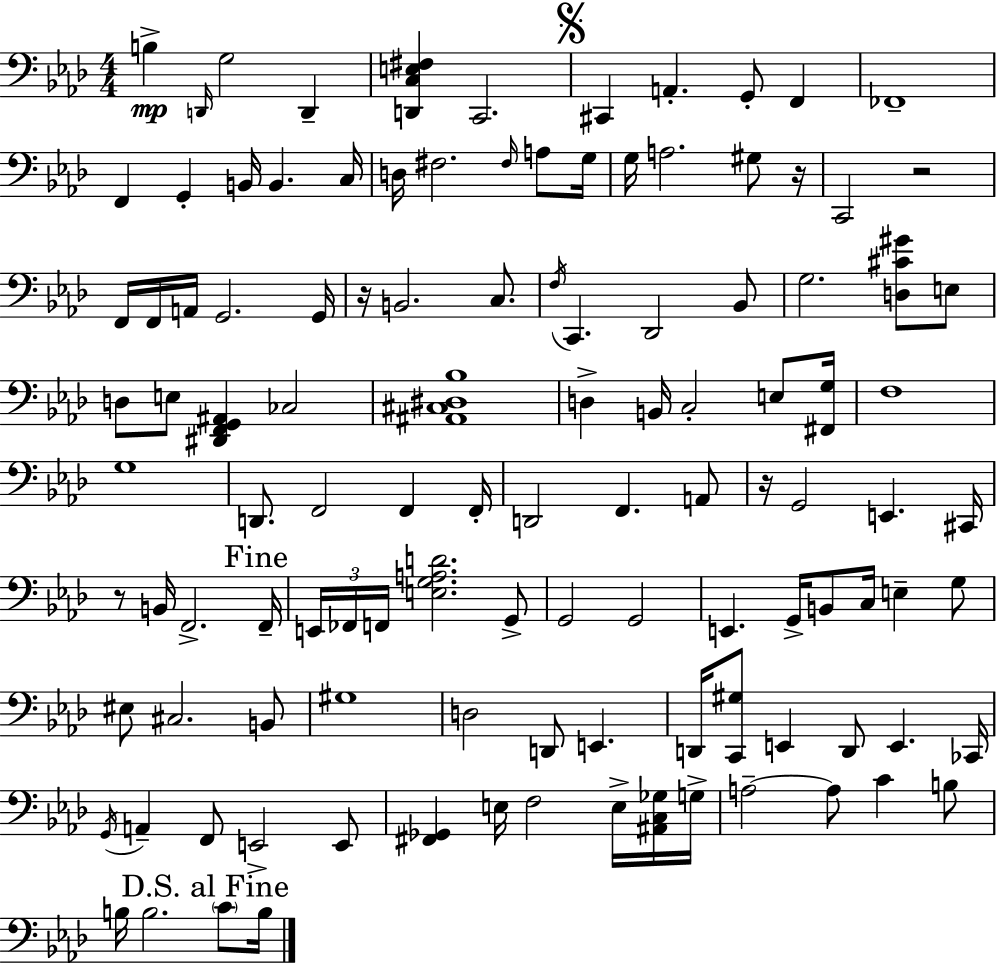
X:1
T:
M:4/4
L:1/8
K:Ab clef=bass
!mp!!accent!=B,2 {=D,,/2} G,4 !tenuto!=D,,2 | [=D,,C,=E,^F,]2 C,,6 !segno!| ^C,,2 .=A,,3 .G,, F,,2 | !tenuto!_F,,8 |
F,,2 .G,,2 =B,,/2 =B,,3 C,/2 | =D,/2 ^F,6 {^F,/2} =A, G,/2 | G,/2 =A,6 ^G, z/2 | C,,4 z4 |
F,,/2 F,,/2 =A,,/2 G,,6 G,,/2 | z/2 =B,,6 C,3/2 | {/F,/2} C,,3 D,,4 B,, | G,6 [=D,^C^G] =E, |
=D, =E, [^D,,F,,G,,^A,,]2 _C,4 | [^A,,^C,^D,B,]8 | !accent!=D,2 =B,,/2 .C,4 =E, [^F,,G,]/2 | F,8 |
G,8 | =D,,3/2 F,,4 F,,2 .F,,/2 | =D,,4 F,,3 =A,, | z/2 G,,4 =E,,3 ^C,,/2 |
z =B,,/2 !accent!F,,6 !tenuto!F,,/2 "^Fine"| (3=E,,/2 _F,,/2 =F,,/2 [=E,G,=A,=D]6 !accent!G,, | G,,4 G,,4 | =E,,3 !accent!G,,/2 =B,, C,/2 !tenuto!=E,2 G, |
^E, ^C,6 =B,, | ^G,8 | =D,4 =D,, =E,,3 | =D,,/2 [C,,^G,] =E,,2 =D,, =E,,3 _C,,/2 |
{/G,,/2} !tenuto!=A,,2 F,, !accent!=E,,4 =E,, | [^F,,_G,,]2 =E,/2 =F,4 !accent!=E,/2 [^A,,C,_G,]/2 !accent!=G,/2 | !tenuto!=A,4- =A, C2 =B, | =B,/2 =B,6 C =B,/2 "^D.S. al Fine"|]